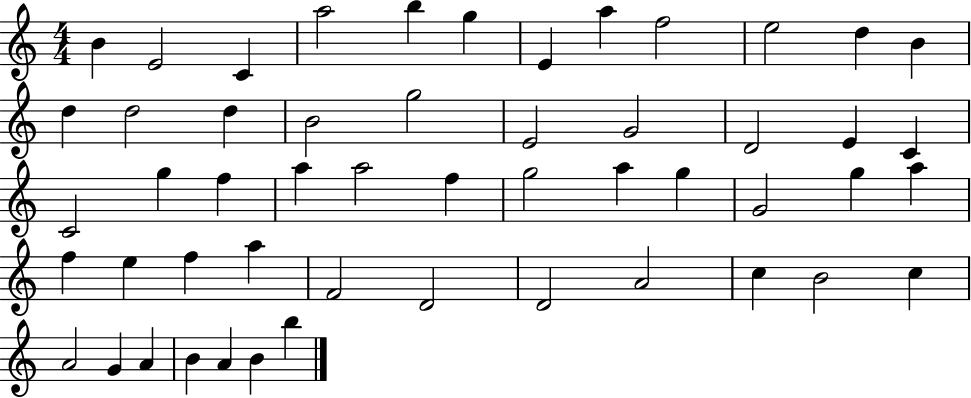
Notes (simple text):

B4/q E4/h C4/q A5/h B5/q G5/q E4/q A5/q F5/h E5/h D5/q B4/q D5/q D5/h D5/q B4/h G5/h E4/h G4/h D4/h E4/q C4/q C4/h G5/q F5/q A5/q A5/h F5/q G5/h A5/q G5/q G4/h G5/q A5/q F5/q E5/q F5/q A5/q F4/h D4/h D4/h A4/h C5/q B4/h C5/q A4/h G4/q A4/q B4/q A4/q B4/q B5/q